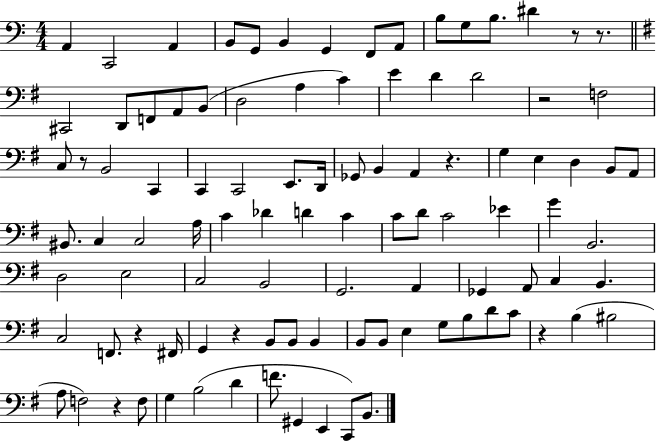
{
  \clef bass
  \numericTimeSignature
  \time 4/4
  \key c \major
  a,4 c,2 a,4 | b,8 g,8 b,4 g,4 f,8 a,8 | b8 g8 b8. dis'4 r8 r8. | \bar "||" \break \key g \major cis,2 d,8 f,8 a,8 b,8( | d2 a4 c'4) | e'4 d'4 d'2 | r2 f2 | \break c8 r8 b,2 c,4 | c,4 c,2 e,8. d,16 | ges,8 b,4 a,4 r4. | g4 e4 d4 b,8 a,8 | \break bis,8. c4 c2 a16 | c'4 des'4 d'4 c'4 | c'8 d'8 c'2 ees'4 | g'4 b,2. | \break d2 e2 | c2 b,2 | g,2. a,4 | ges,4 a,8 c4 b,4. | \break c2 f,8. r4 fis,16 | g,4 r4 b,8 b,8 b,4 | b,8 b,8 e4 g8 b8 d'8 c'8 | r4 b4( bis2 | \break a8 f2) r4 f8 | g4 b2( d'4 | f'8. gis,4 e,4 c,8) b,8. | \bar "|."
}